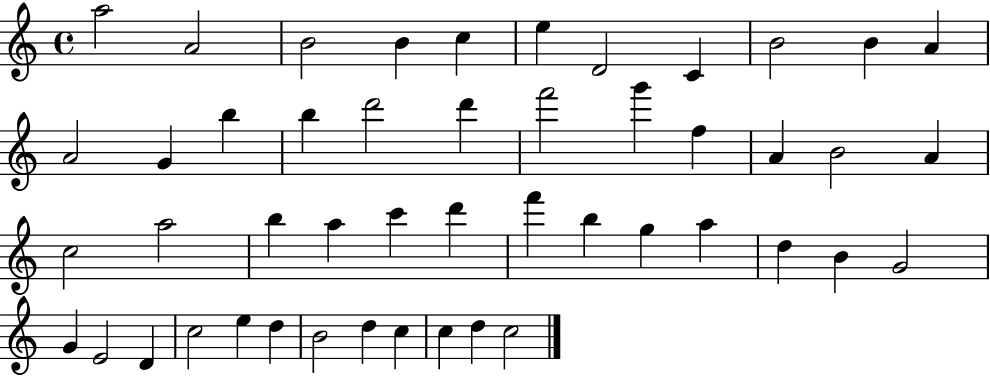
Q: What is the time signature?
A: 4/4